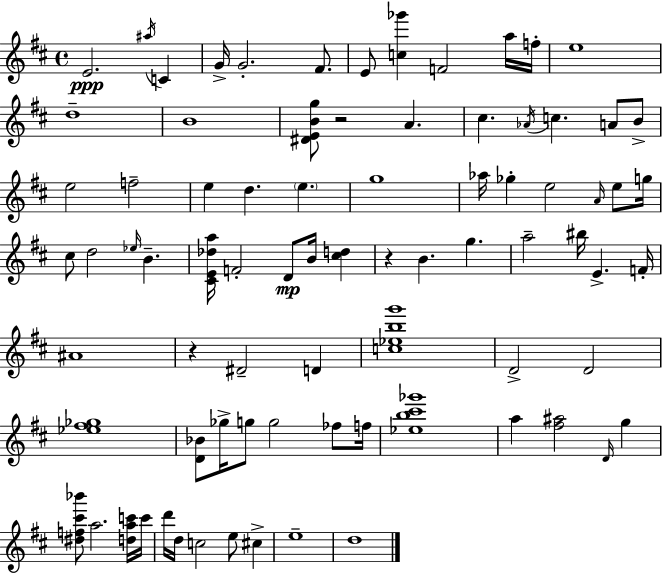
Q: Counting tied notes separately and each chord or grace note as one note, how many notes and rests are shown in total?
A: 80